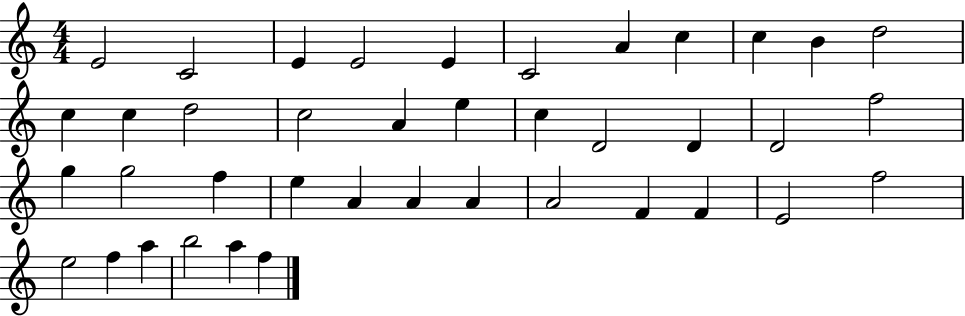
E4/h C4/h E4/q E4/h E4/q C4/h A4/q C5/q C5/q B4/q D5/h C5/q C5/q D5/h C5/h A4/q E5/q C5/q D4/h D4/q D4/h F5/h G5/q G5/h F5/q E5/q A4/q A4/q A4/q A4/h F4/q F4/q E4/h F5/h E5/h F5/q A5/q B5/h A5/q F5/q